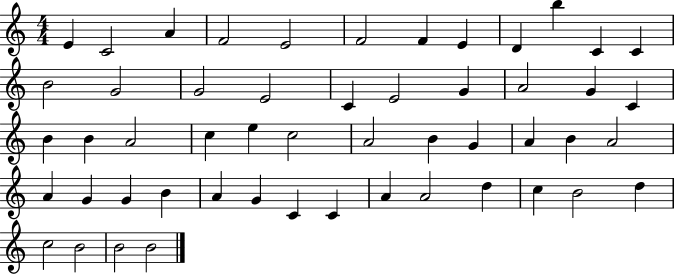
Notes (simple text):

E4/q C4/h A4/q F4/h E4/h F4/h F4/q E4/q D4/q B5/q C4/q C4/q B4/h G4/h G4/h E4/h C4/q E4/h G4/q A4/h G4/q C4/q B4/q B4/q A4/h C5/q E5/q C5/h A4/h B4/q G4/q A4/q B4/q A4/h A4/q G4/q G4/q B4/q A4/q G4/q C4/q C4/q A4/q A4/h D5/q C5/q B4/h D5/q C5/h B4/h B4/h B4/h